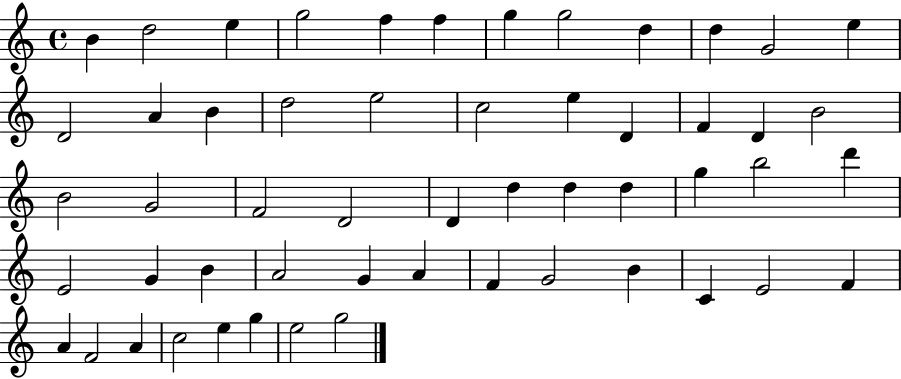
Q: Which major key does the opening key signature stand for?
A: C major